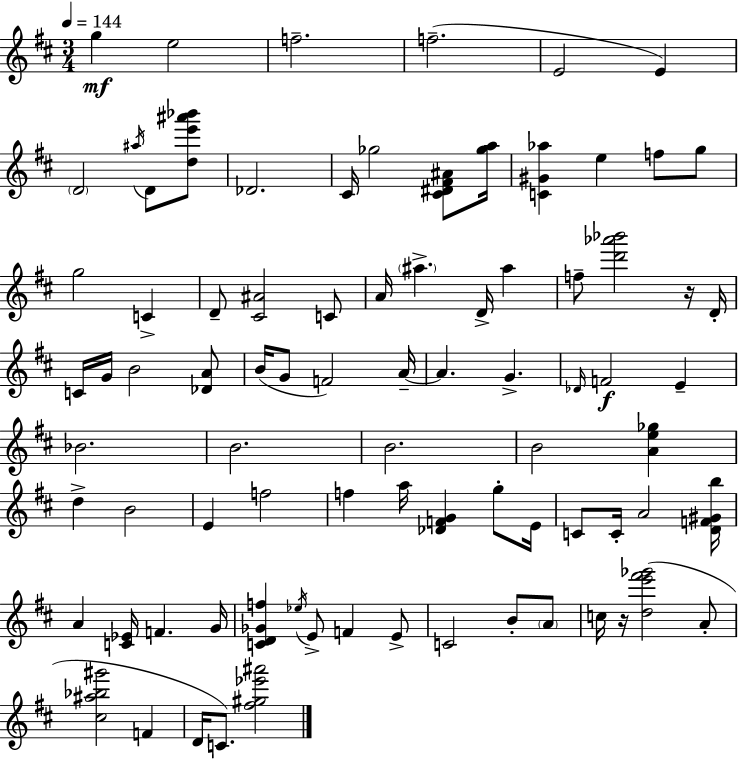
{
  \clef treble
  \numericTimeSignature
  \time 3/4
  \key d \major
  \tempo 4 = 144
  g''4\mf e''2 | f''2.-- | f''2.--( | e'2 e'4) | \break \parenthesize d'2 \acciaccatura { ais''16 } d'8 <d'' e''' ais''' bes'''>8 | des'2. | cis'16 ges''2 <cis' dis' fis' ais'>8 <ges'' a''>16 | <c' gis' aes''>4 e''4 f''8 g''8 | \break g''2 c'4-> | d'8-- <cis' ais'>2 c'8 | a'16 \parenthesize ais''4.-> d'16-> ais''4 | f''8-- <d''' aes''' bes'''>2 r16 d'16-. | \break c'16 g'16 b'2 <des' a'>8 | b'16( g'8 f'2) a'16--~ | a'4. g'4.-> | \grace { des'16 }\f f'2 e'4-- | \break bes'2. | b'2. | b'2. | b'2 <a' e'' ges''>4 | \break d''4-> b'2 | e'4 f''2 | f''4 a''16 <des' f' g'>4 g''8-. e'16 | c'8 c'16-. a'2 <d' f' gis' b''>16 | \break a'4 <c' ees'>16 f'4. g'16 | <c' d' ges' f''>4 \acciaccatura { ees''16 } e'8-> f'4 e'8-> | c'2 b'8-. \parenthesize a'8 | c''16 r16 <d'' e''' fis''' ges'''>2( a'8-. | \break <cis'' ais'' bes'' gis'''>2 f'4 | d'16 c'8.) <fis'' gis'' ees''' ais'''>2 | \bar "|."
}